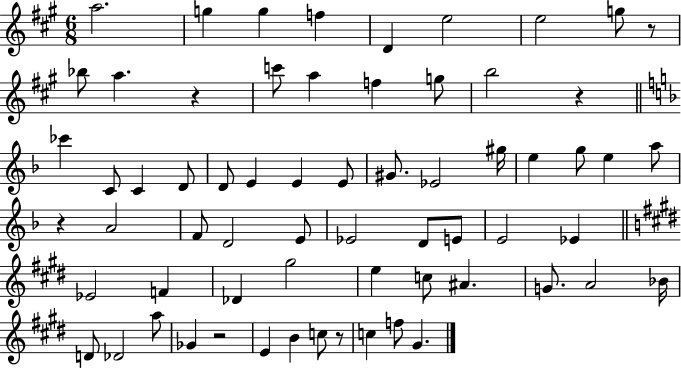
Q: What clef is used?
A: treble